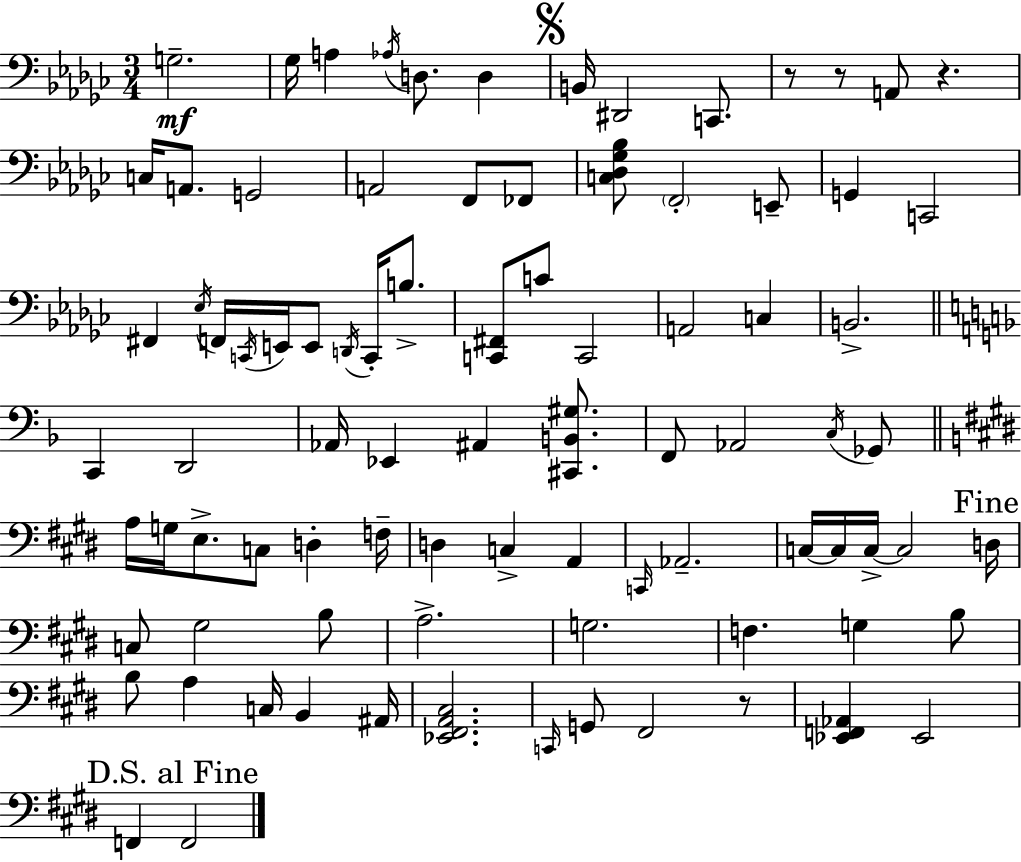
G3/h. Gb3/s A3/q {Ab3/s} D3/e. D3/q B2/s D#2/h C2/e. R/e R/e A2/e R/q. C3/s A2/e. G2/h A2/h F2/e Fb2/e [C3,Db3,Gb3,Bb3]/e F2/h E2/e G2/q C2/h F#2/q {Eb3/s} F2/s {C2/s} E2/s E2/e {D2/s} C2/s B3/e. [C2,F#2]/e C4/e C2/h A2/h C3/q B2/h. C2/q D2/h Ab2/s Eb2/q A#2/q [C#2,B2,G#3]/e. F2/e Ab2/h {C3/s} Gb2/e A3/s G3/s E3/e. C3/e D3/q F3/s D3/q C3/q A2/q {C2/s} Ab2/h. C3/s C3/s C3/s C3/h D3/s C3/e G#3/h B3/e A3/h. G3/h. F3/q. G3/q B3/e B3/e A3/q C3/s B2/q A#2/s [Eb2,F#2,A2,C#3]/h. {C2/s} G2/e F#2/h R/e [Eb2,F2,Ab2]/q Eb2/h F2/q F2/h